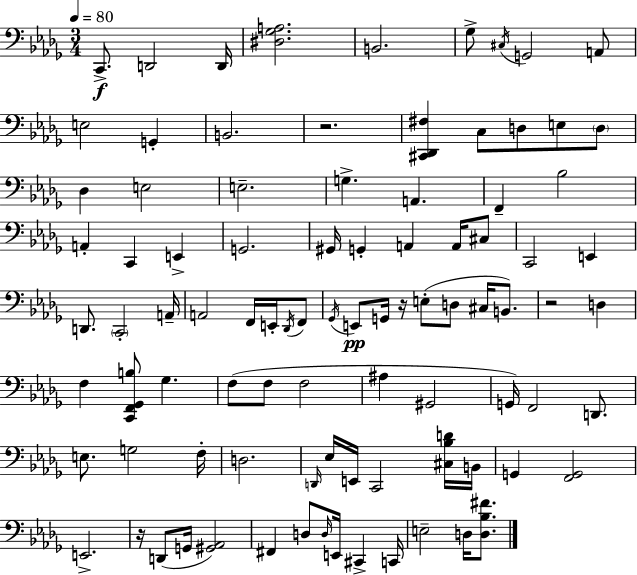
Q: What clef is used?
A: bass